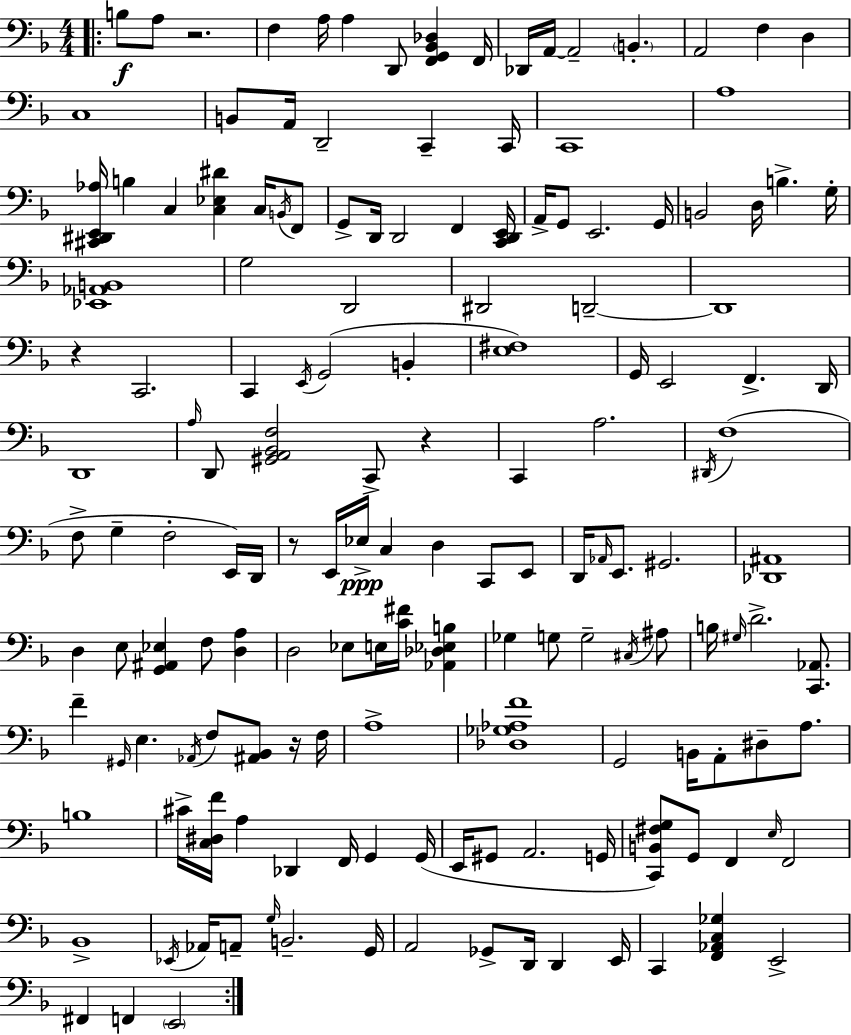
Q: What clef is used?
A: bass